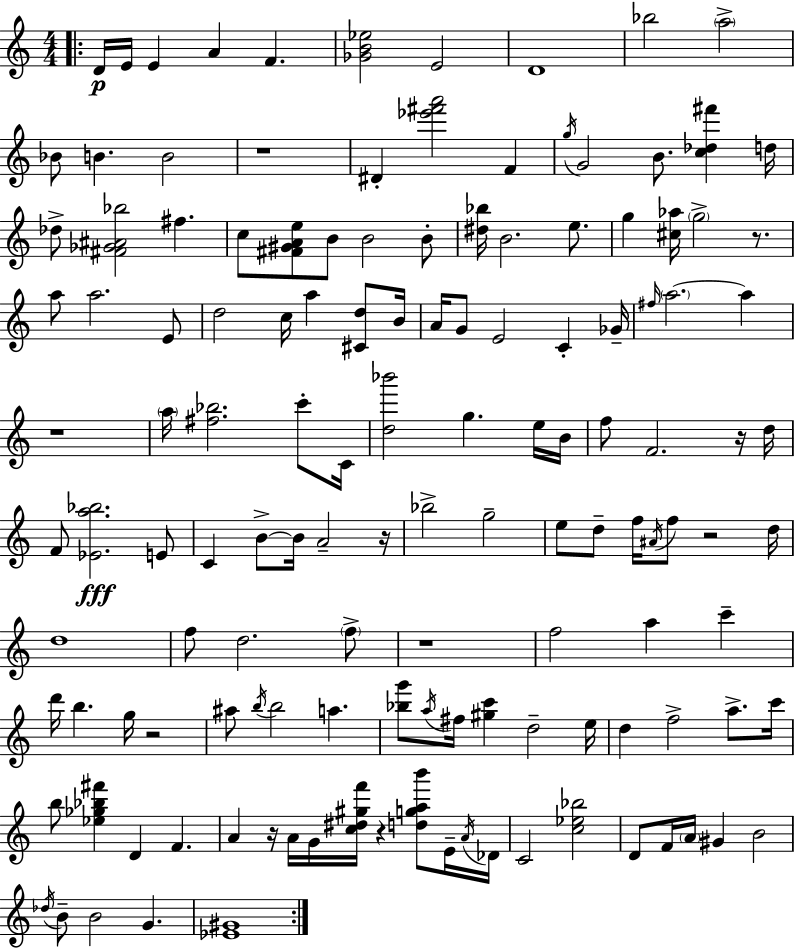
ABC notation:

X:1
T:
M:4/4
L:1/8
K:C
|: !p!D/2 E/2 E2 A2 F3 | [_GB_e]4 =E4 | D8 | _b4 !accent!a4 |
_B =B3 =B4 | z8 | .^D2 [_e'^f'a']4 =F2 | {/g/2} G4 B3/2 [c_d^f']2 =d/2 |
!accent!_d [^F_G^A_b]4 ^f3 | c [^F^GAe] B B4 .B | [^d_b]/2 =B6 e3/2 | g2 [^c_a]/2 !accent!g4 z3/2 |
a a6 E | d4 c/2 a2 [^Cd] B/2 | A/2 G E4 .C2 !tenuto!_G/2 | {^f/2} a6- a2 |
z8 | a/2 [^f_b]6 .c' C/2 | [d_b']4 g3 e/2 =B/2 | f F6 z/2 d/2 |
F !fff![_Ea_b]6 =E | C2 !accent!B- B/2 !tenuto!A4 z/2 | !accent!_b4 !tenuto!g4 | e !tenuto!d f/2 {/^A/2} f z4 d/2 |
d8 | f d6 !accent!f | z8 | f4 a2 !tenuto!c'2 |
d'/2 b3 g/2 z4 | ^a {/b/2} b4 =a3 | [_bg'] {/a/2} ^f/2 [^gc']2 !tenuto!d4 e/2 | d2 !accent!f4 !accent!a3/2 c'/2 |
b [_e_g_b^f']2 D2 =F3 | A2 z/2 A/2 G/2 [c^d^gf']/2 z2 [=d=gab'] !tenuto!E/2 {/A/2} _D/2 | C4 [c_e_b]4 | D F/2 A/2 ^G2 B4 |
{/_d/2} !tenuto!B B4 G3 | [_E^G]8 :|